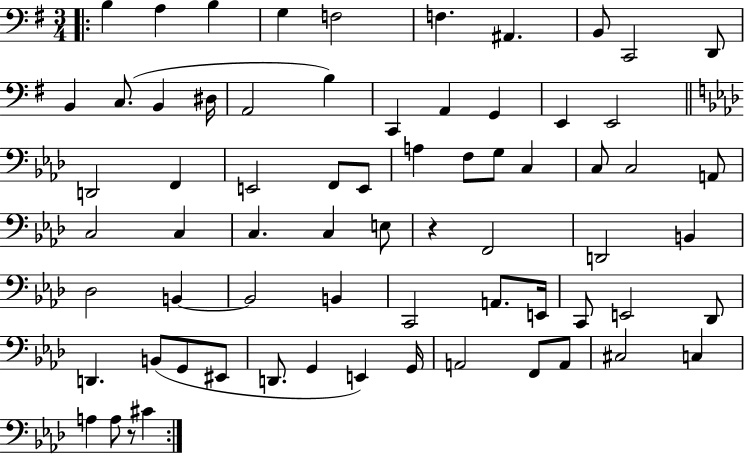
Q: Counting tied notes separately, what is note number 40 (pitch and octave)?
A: D2